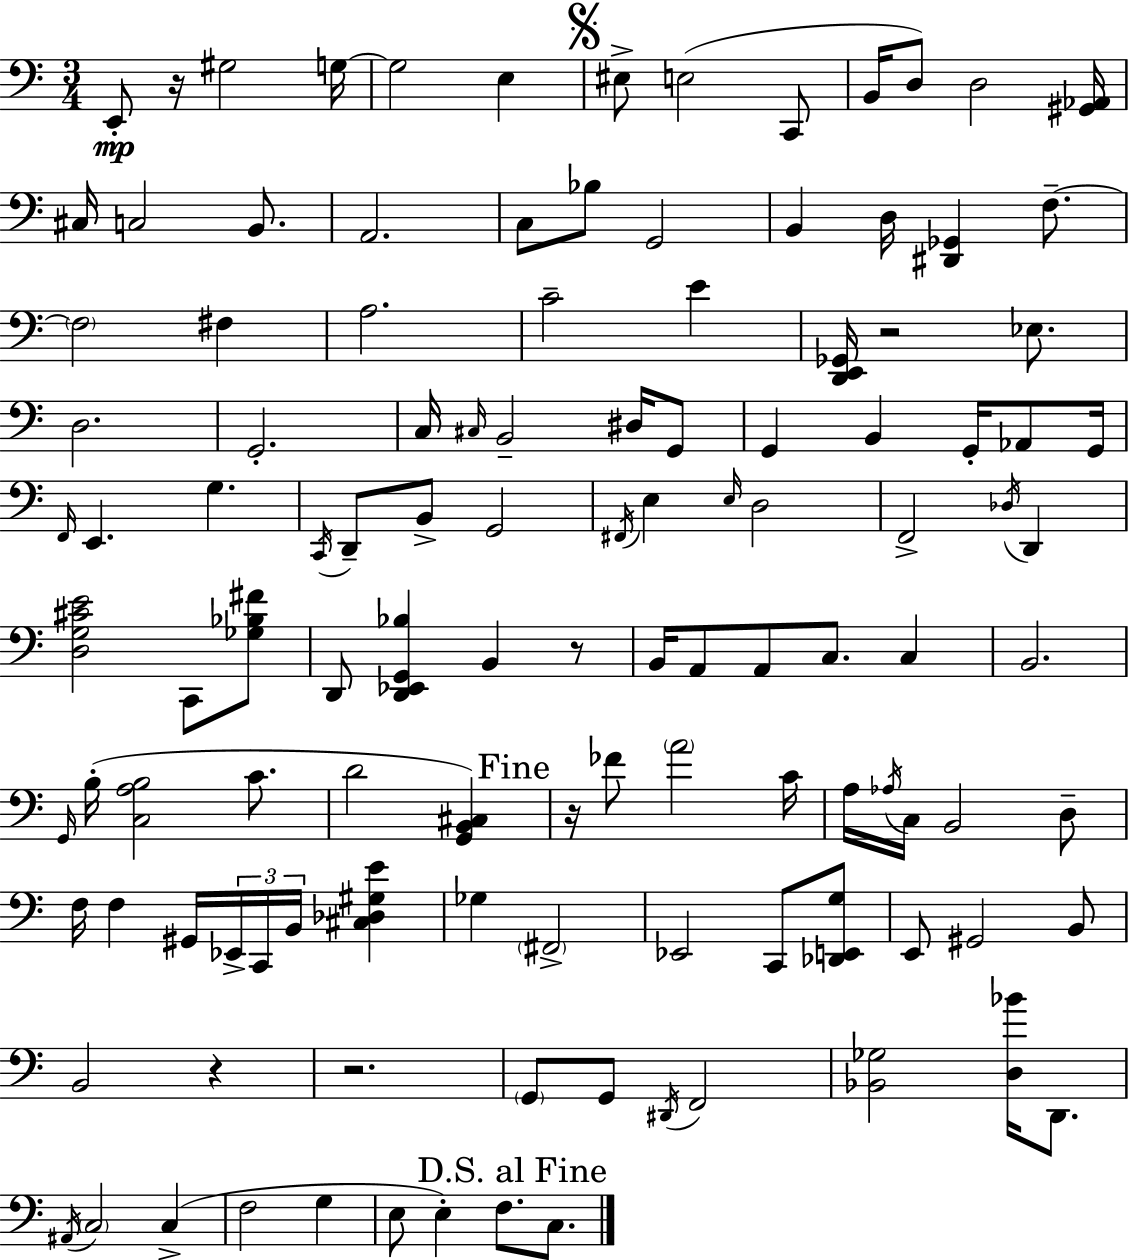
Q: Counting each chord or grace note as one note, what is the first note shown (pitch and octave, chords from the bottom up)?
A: E2